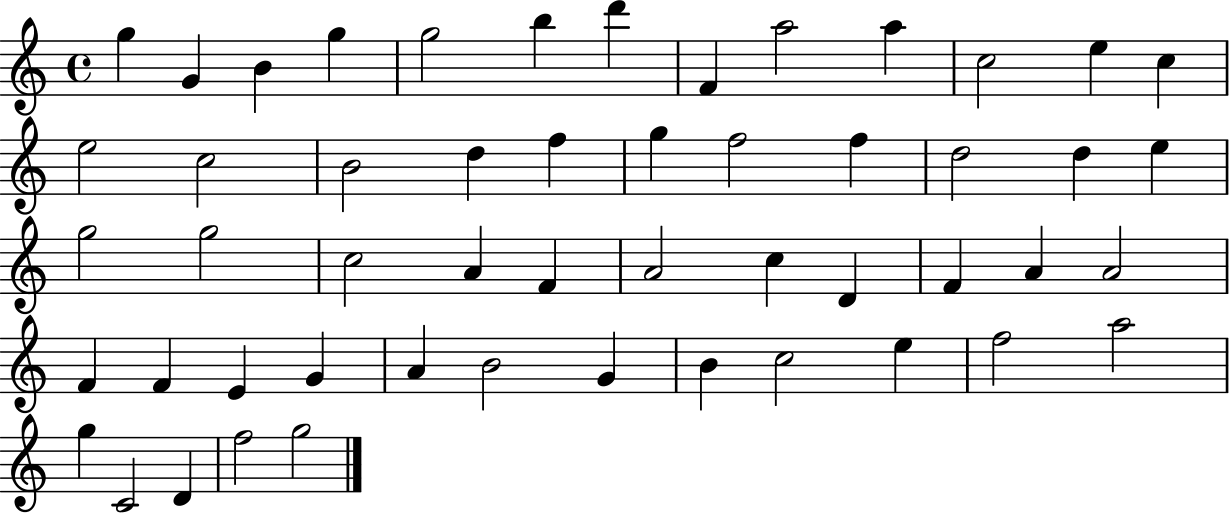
X:1
T:
M:C
L:1/8
K:C
g2 G2 B2 g2 | g4 b2 d'2 | F2 a4 a2 | c4 e2 c2 |
e4 c4 | B4 d2 f2 | g2 f4 f2 | d4 d2 e2 |
g4 g4 | c4 A2 F2 | A4 c2 D2 | F2 A2 A4 |
F2 F2 E2 G2 | A2 B4 G2 | B2 c4 e2 | f4 a4 |
g2 C4 D2 | f4 g4 |]